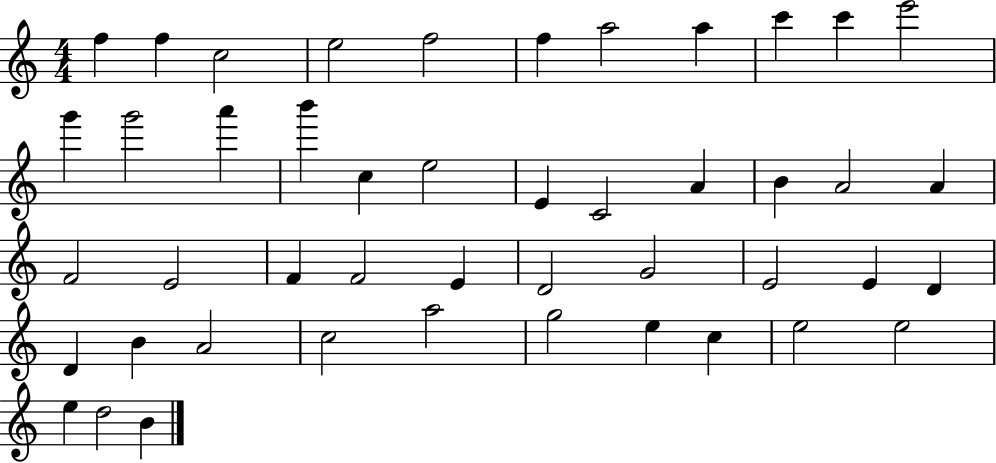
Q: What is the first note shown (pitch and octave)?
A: F5